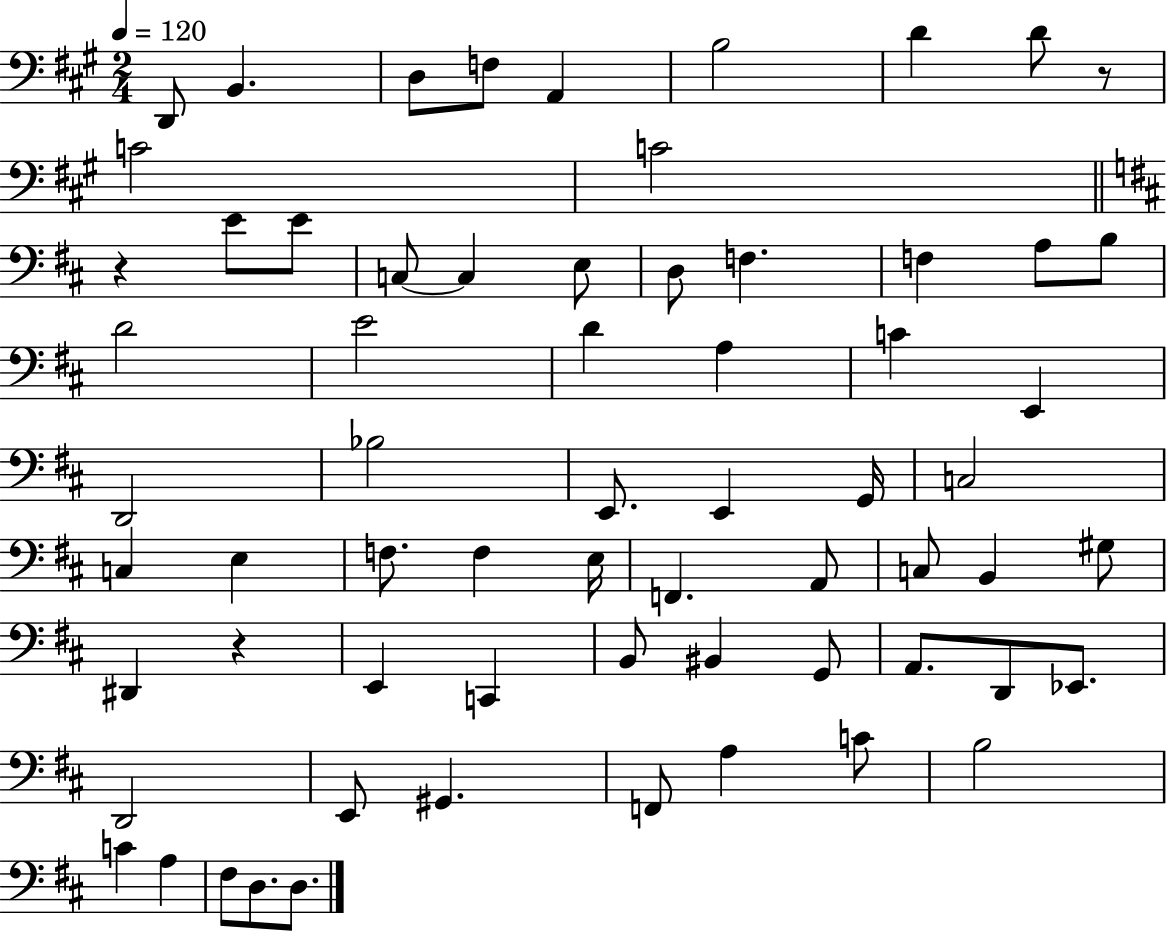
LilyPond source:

{
  \clef bass
  \numericTimeSignature
  \time 2/4
  \key a \major
  \tempo 4 = 120
  d,8 b,4. | d8 f8 a,4 | b2 | d'4 d'8 r8 | \break c'2 | c'2 | \bar "||" \break \key d \major r4 e'8 e'8 | c8~ c4 e8 | d8 f4. | f4 a8 b8 | \break d'2 | e'2 | d'4 a4 | c'4 e,4 | \break d,2 | bes2 | e,8. e,4 g,16 | c2 | \break c4 e4 | f8. f4 e16 | f,4. a,8 | c8 b,4 gis8 | \break dis,4 r4 | e,4 c,4 | b,8 bis,4 g,8 | a,8. d,8 ees,8. | \break d,2 | e,8 gis,4. | f,8 a4 c'8 | b2 | \break c'4 a4 | fis8 d8. d8. | \bar "|."
}